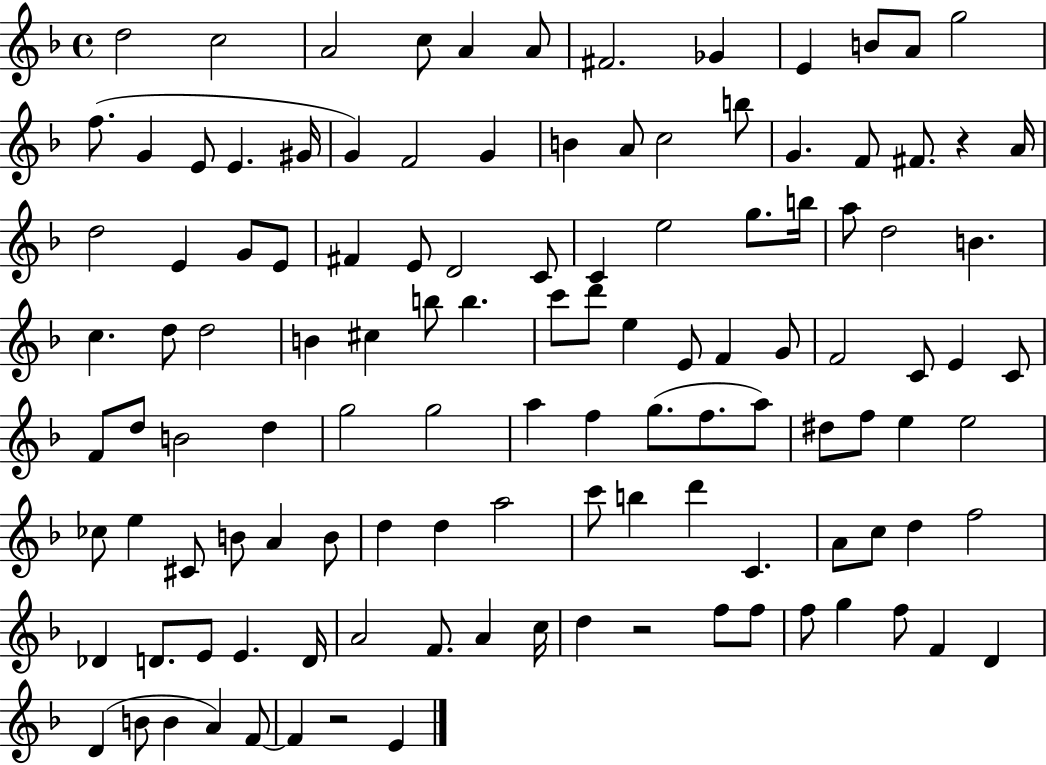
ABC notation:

X:1
T:
M:C
L:1/8
K:F
d4 c4 | A4 c A2 A | ^F6 _G2 | E2 =B A g4 |
(f3/2 G2 E E3 ^G/2 | G2) F4 G2 | =B2 A c4 =b | G3 F ^F3/2 z2 A/2 |
d4 E2 G E | ^F2 E D4 C | C2 e4 g3/2 =b/2 | a d4 =B3 |
c3 d d4 | =B2 ^c2 =b =b3 | c' d' e2 E F2 G | F4 C E2 C |
F d =B4 d2 | g4 g4 | a2 f2 (g3/2 f3/2 a) | ^d f e2 e4 |
_c e2 ^C =B A2 =B | d2 d2 a4 | c' =b2 d'2 C3 | A c d2 f4 |
_D2 =D3/2 E E3 =D/2 | A4 F3/2 A2 c/2 | d2 z4 f f | f g2 f F2 D2 |
(D2 =B =B2 A2) F- | F2 z4 E2 |]